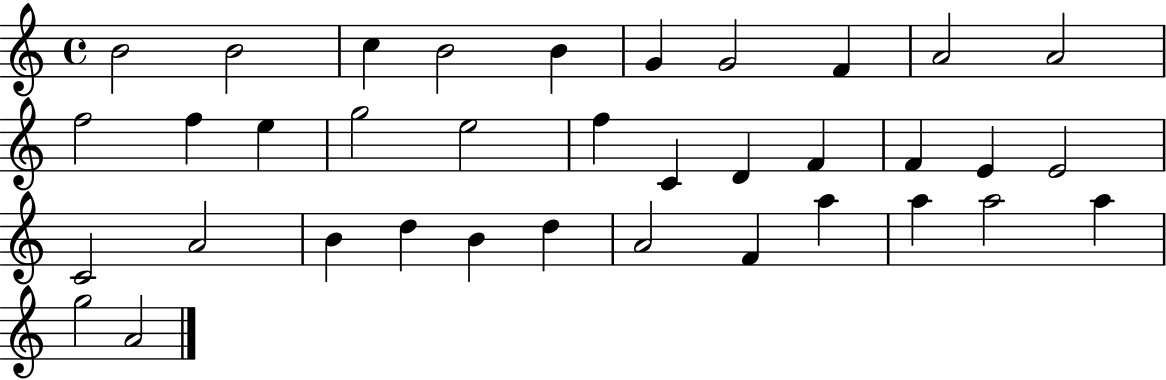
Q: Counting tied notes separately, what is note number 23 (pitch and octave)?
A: C4